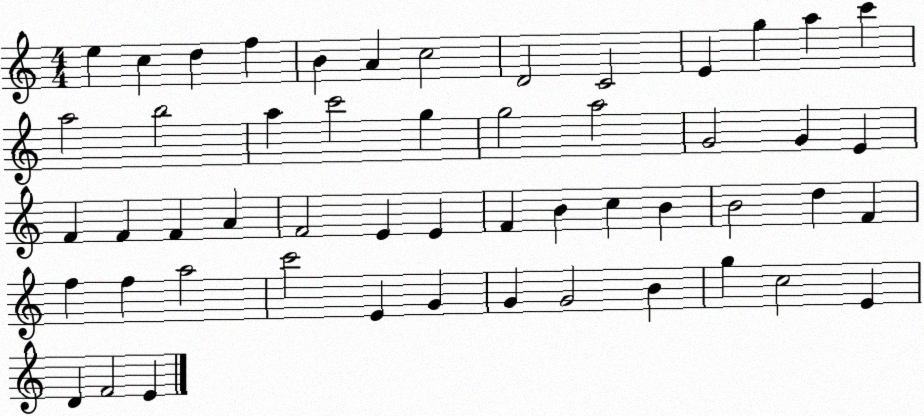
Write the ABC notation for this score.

X:1
T:
M:4/4
L:1/8
K:C
e2 c2 d2 f2 | B2 A2 c4 | D4 C4 | E2 g2 a2 c'2 |
a4 b4 | a2 c'4 g2 | g4 a4 | G4 G2 E2 |
F2 F2 F2 A2 | F4 E2 E2 | F2 B2 c2 B2 | B4 d2 F2 |
f2 f2 a4 | c'4 E2 G2 | G2 G4 B2 | g2 c4 E2 |
D2 F4 E2 |]